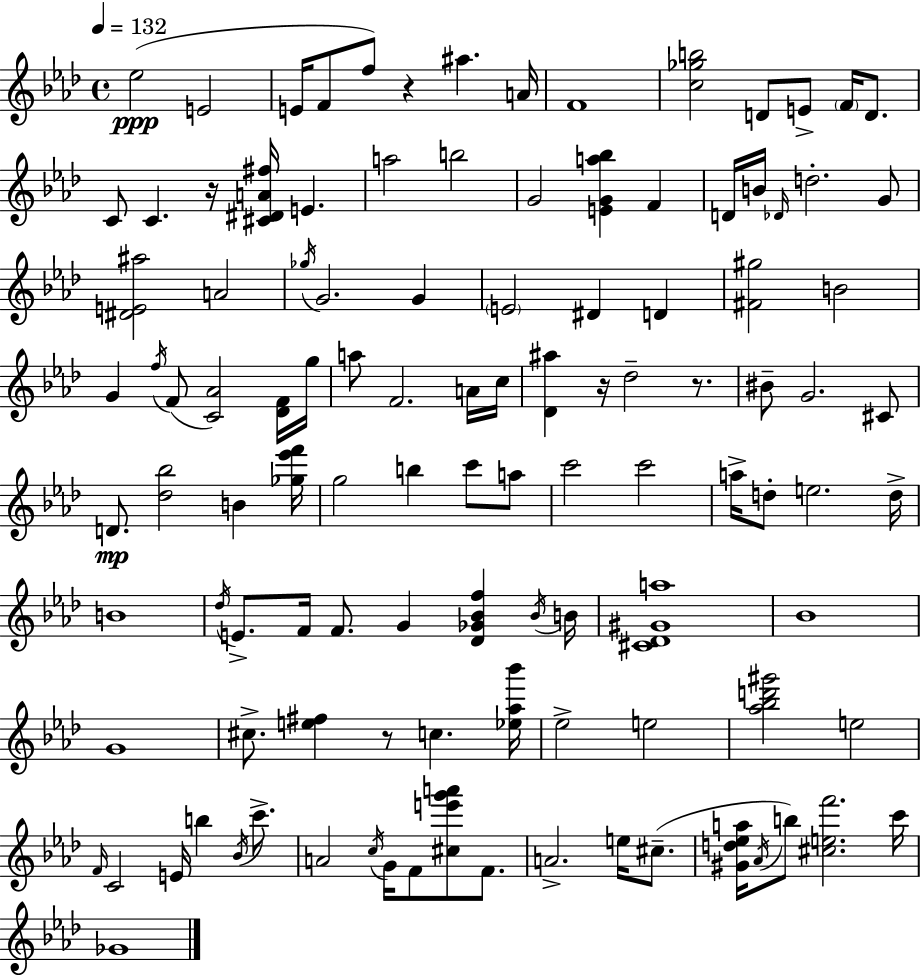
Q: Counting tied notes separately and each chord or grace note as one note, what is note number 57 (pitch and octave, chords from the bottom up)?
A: G5